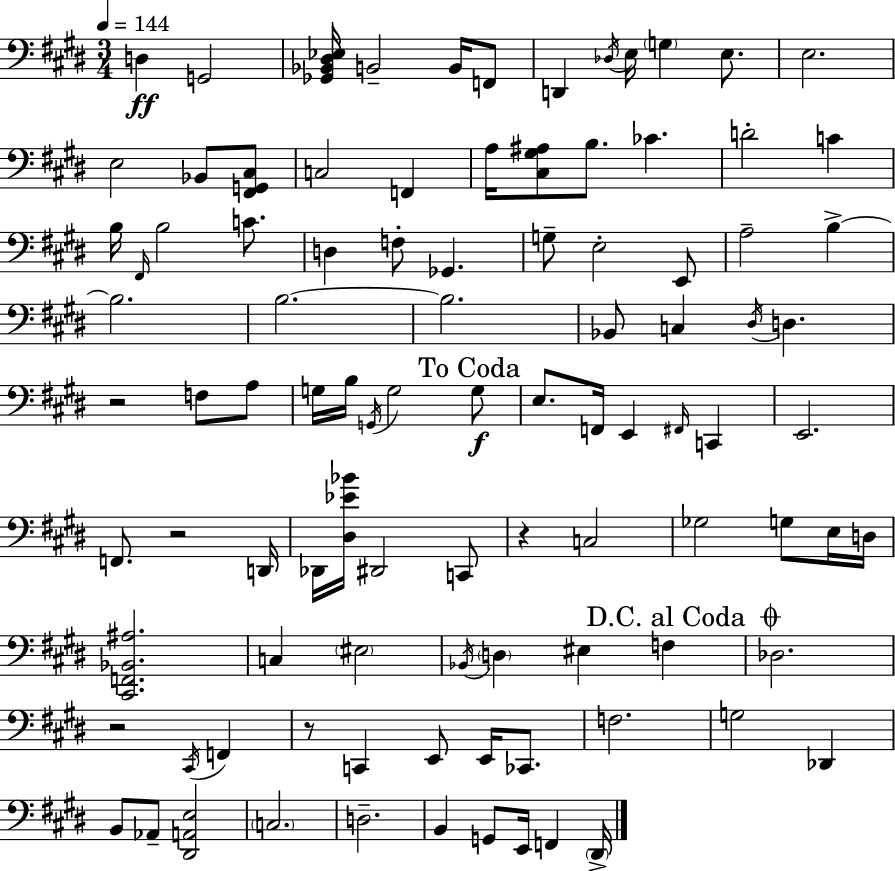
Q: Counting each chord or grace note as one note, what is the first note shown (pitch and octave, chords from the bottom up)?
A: D3